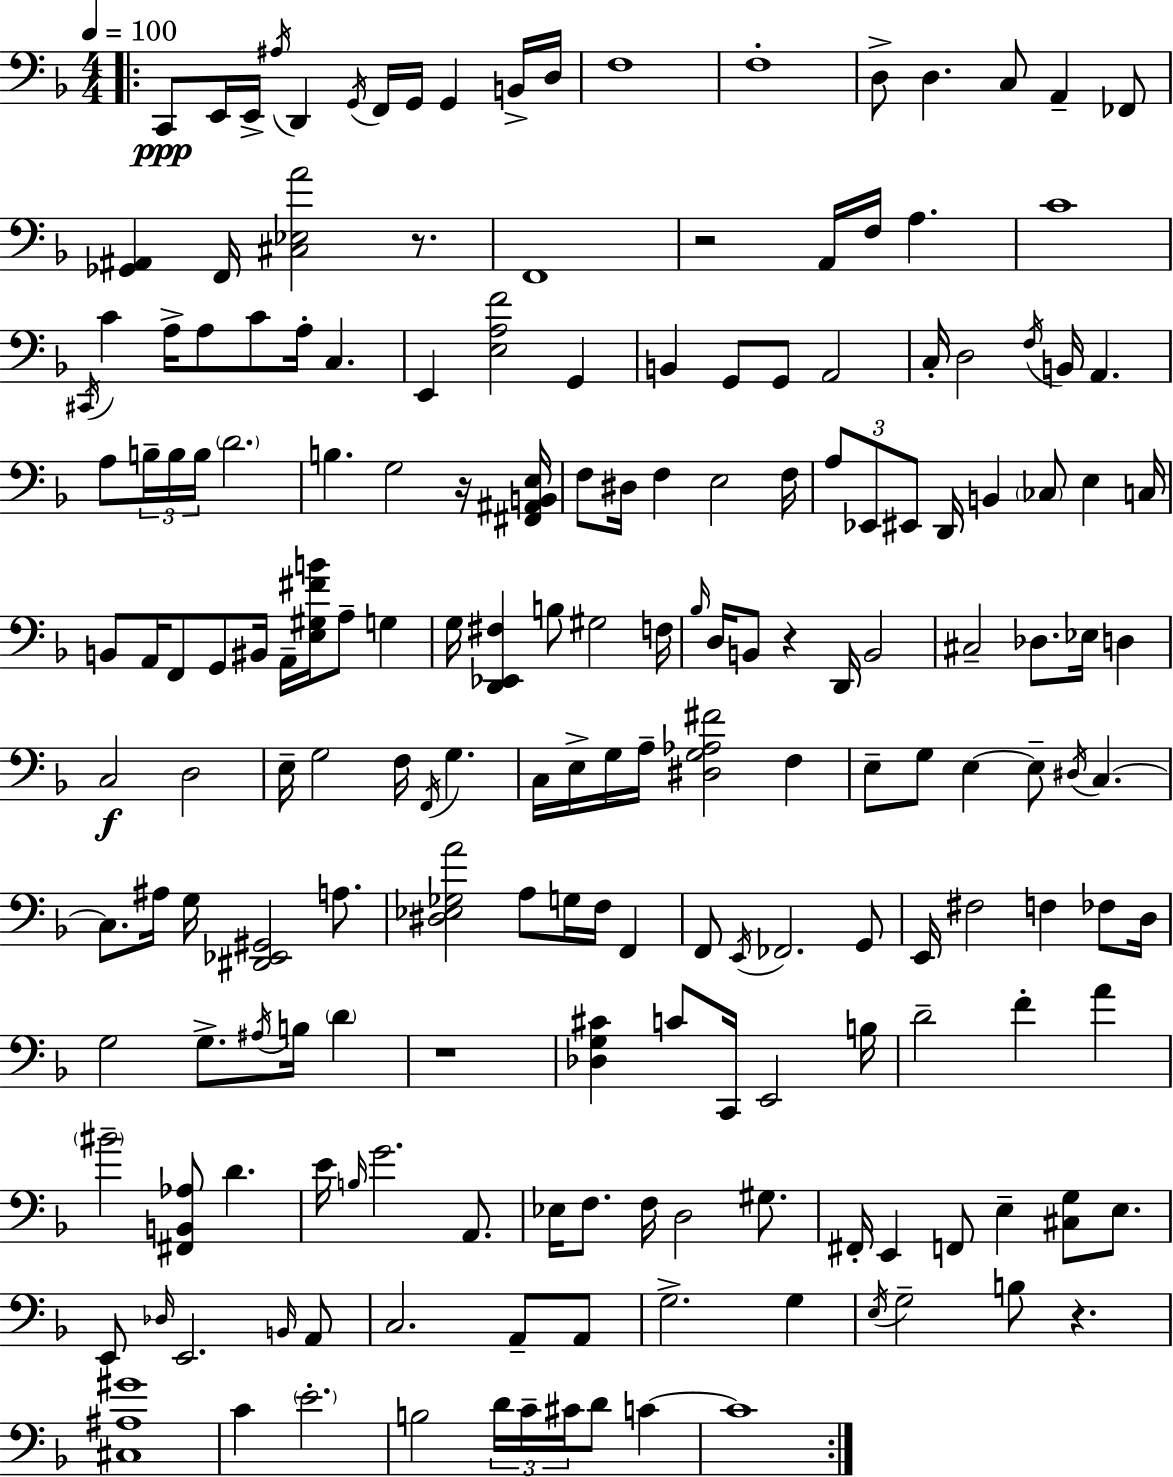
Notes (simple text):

C2/e E2/s E2/s {A#3/s} D2/q {G2/s} F2/s G2/s G2/q B2/s D3/s F3/w F3/w D3/e D3/q. C3/e A2/q Fb2/e [Gb2,A#2]/q F2/s [C#3,Eb3,A4]/h R/e. F2/w R/h A2/s F3/s A3/q. C4/w {C#2/s} C4/q A3/s A3/e C4/e A3/s C3/q. E2/q [E3,A3,F4]/h G2/q B2/q G2/e G2/e A2/h C3/s D3/h {F3/s} B2/s A2/q. A3/e 3(B3/s B3/s B3/s) D4/h. B3/q. G3/h R/s [F#2,A#2,B2,E3]/s F3/e D#3/s F3/q E3/h F3/s 3(A3/e Eb2/e E#2/e) D2/s B2/q Cb3/e E3/q C3/s B2/e A2/s F2/e G2/e B#2/s A2/s [E3,G#3,F#4,B4]/s A3/e G3/q G3/s [D2,Eb2,F#3]/q B3/e G#3/h F3/s {Bb3/s} D3/s B2/e R/q D2/s B2/h C#3/h Db3/e. Eb3/s D3/q C3/h D3/h E3/s G3/h F3/s {F2/s} G3/q. C3/s E3/s G3/s A3/s [D#3,G3,Ab3,F#4]/h F3/q E3/e G3/e E3/q E3/e {D#3/s} C3/q. C3/e. A#3/s G3/s [D#2,Eb2,G#2]/h A3/e. [D#3,Eb3,Gb3,A4]/h A3/e G3/s F3/s F2/q F2/e {E2/s} Fb2/h. G2/e E2/s F#3/h F3/q Fb3/e D3/s G3/h G3/e. {A#3/s} B3/s D4/q R/w [Db3,G3,C#4]/q C4/e C2/s E2/h B3/s D4/h F4/q A4/q B#4/h [F#2,B2,Ab3]/e D4/q. E4/s {B3/s} G4/h. A2/e. Eb3/s F3/e. F3/s D3/h G#3/e. F#2/s E2/q F2/e E3/q [C#3,G3]/e E3/e. E2/e {Db3/s} E2/h. {B2/s} A2/e C3/h. A2/e A2/e G3/h. G3/q {E3/s} G3/h B3/e R/q. [C#3,A#3,G#4]/w C4/q E4/h. B3/h 3(D4/s C4/s C#4/s) D4/e C4/q C4/w